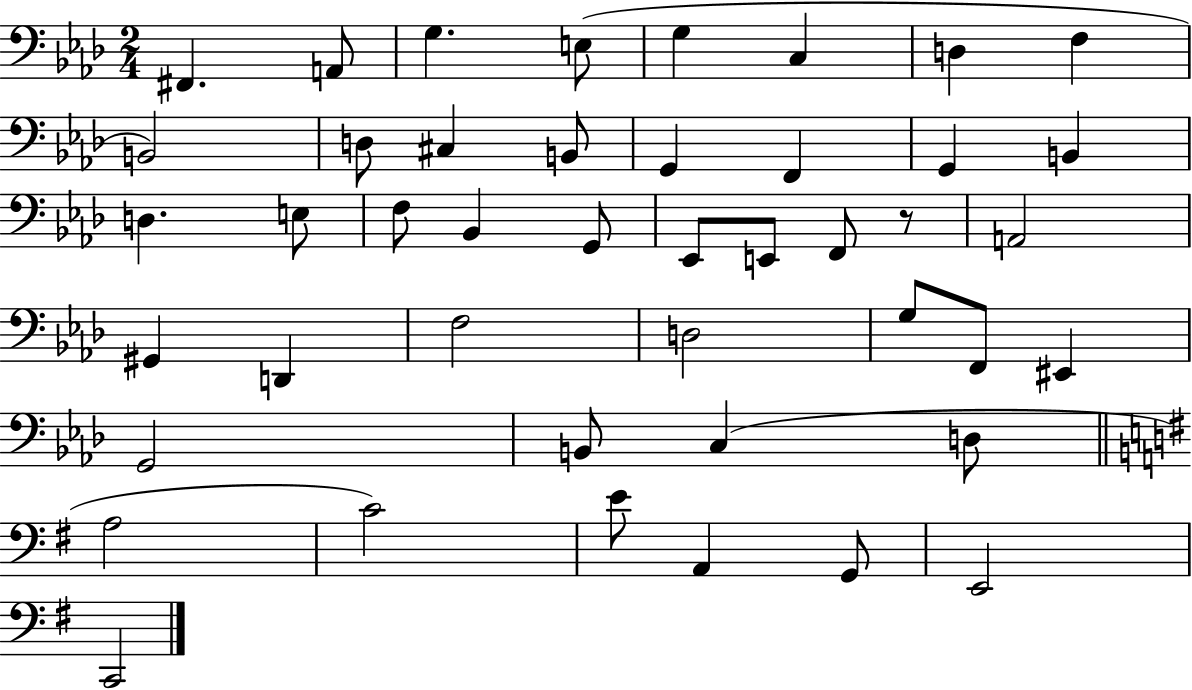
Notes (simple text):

F#2/q. A2/e G3/q. E3/e G3/q C3/q D3/q F3/q B2/h D3/e C#3/q B2/e G2/q F2/q G2/q B2/q D3/q. E3/e F3/e Bb2/q G2/e Eb2/e E2/e F2/e R/e A2/h G#2/q D2/q F3/h D3/h G3/e F2/e E#2/q G2/h B2/e C3/q D3/e A3/h C4/h E4/e A2/q G2/e E2/h C2/h